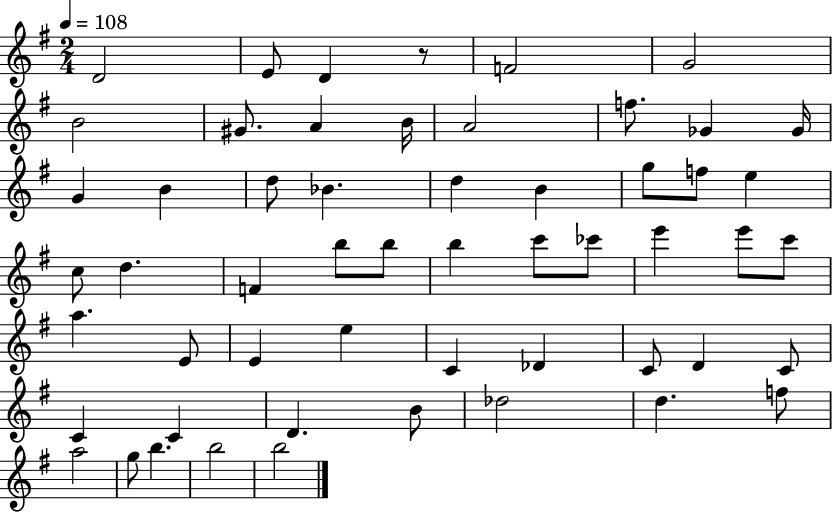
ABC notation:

X:1
T:
M:2/4
L:1/8
Q:1/4=108
K:G
D4 | E D2 z | =F4 | G4 |
B4 | ^G3/2 A2 B/2 | A4 | =f3/2 _G2 _G/2 |
G2 B2 | d _B3 | d2 B2 | g =f e2 |
c d3 | =F2 b b | b2 c' _c' | e'2 e' c' |
a3 E | E2 e2 | C2 _D2 | C D2 C |
C2 C2 | D3 B | _d4 | d3 =f |
a4 | g b3 | b4 | b4 |]